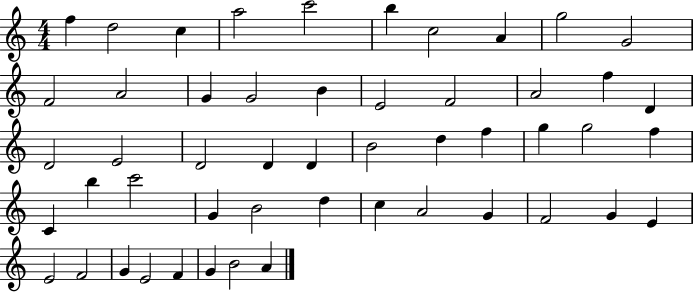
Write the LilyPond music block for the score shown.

{
  \clef treble
  \numericTimeSignature
  \time 4/4
  \key c \major
  f''4 d''2 c''4 | a''2 c'''2 | b''4 c''2 a'4 | g''2 g'2 | \break f'2 a'2 | g'4 g'2 b'4 | e'2 f'2 | a'2 f''4 d'4 | \break d'2 e'2 | d'2 d'4 d'4 | b'2 d''4 f''4 | g''4 g''2 f''4 | \break c'4 b''4 c'''2 | g'4 b'2 d''4 | c''4 a'2 g'4 | f'2 g'4 e'4 | \break e'2 f'2 | g'4 e'2 f'4 | g'4 b'2 a'4 | \bar "|."
}